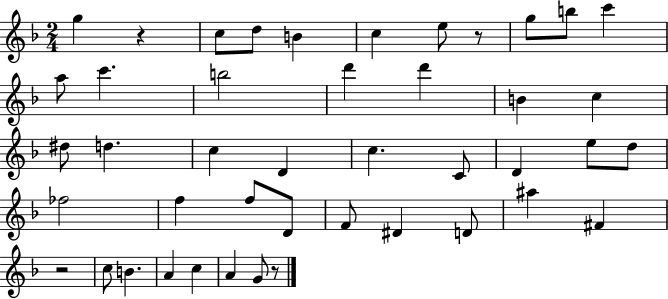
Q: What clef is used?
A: treble